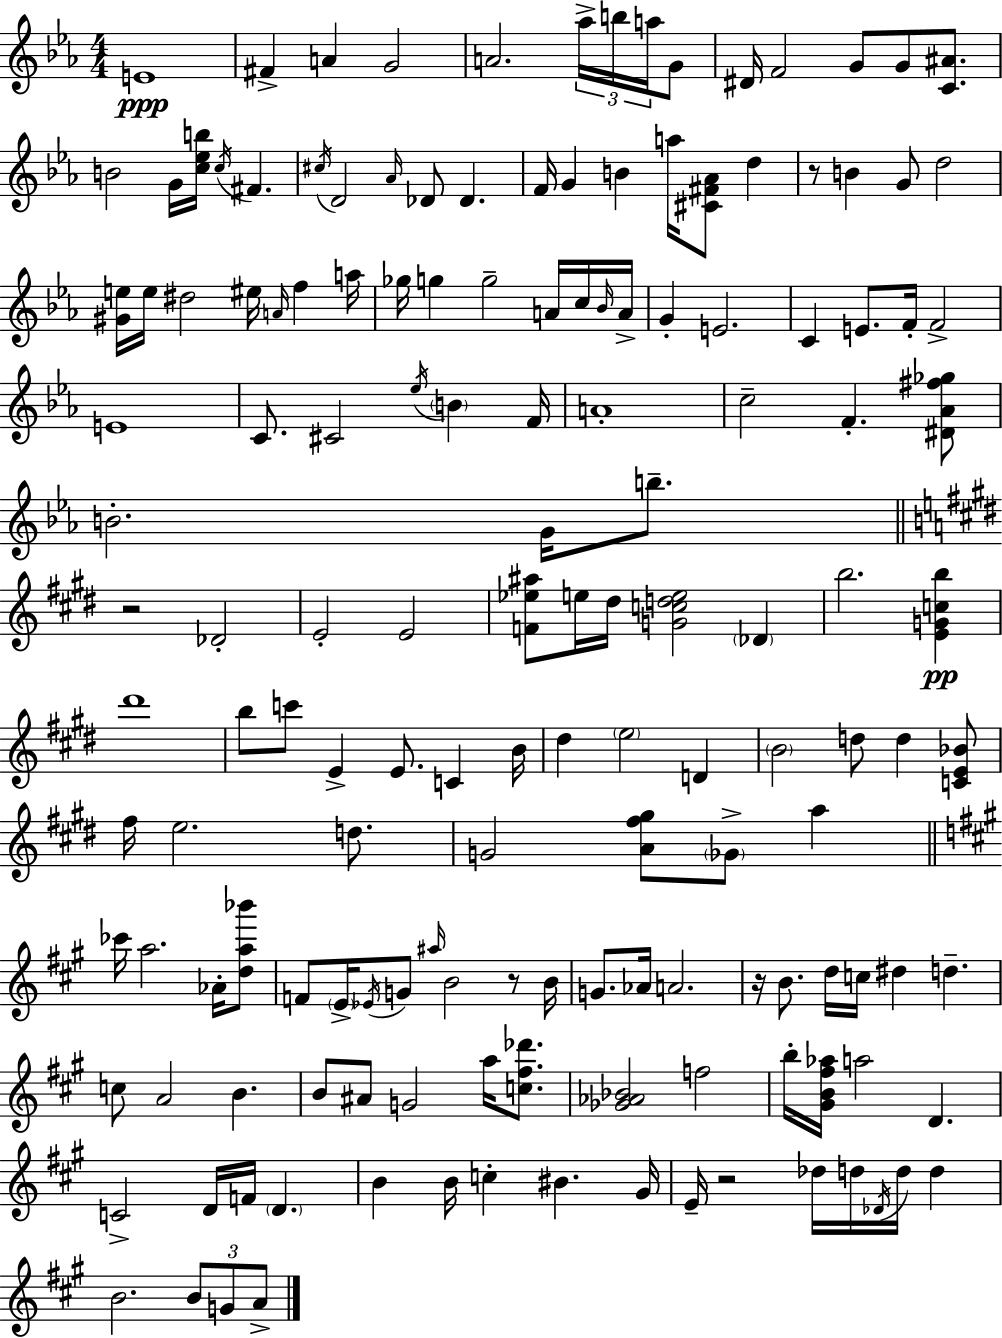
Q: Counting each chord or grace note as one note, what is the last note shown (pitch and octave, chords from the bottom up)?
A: A4